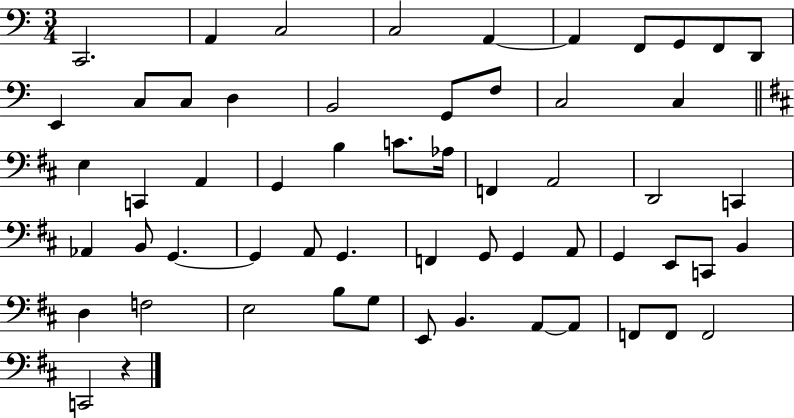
{
  \clef bass
  \numericTimeSignature
  \time 3/4
  \key c \major
  c,2. | a,4 c2 | c2 a,4~ | a,4 f,8 g,8 f,8 d,8 | \break e,4 c8 c8 d4 | b,2 g,8 f8 | c2 c4 | \bar "||" \break \key b \minor e4 c,4 a,4 | g,4 b4 c'8. aes16 | f,4 a,2 | d,2 c,4 | \break aes,4 b,8 g,4.~ | g,4 a,8 g,4. | f,4 g,8 g,4 a,8 | g,4 e,8 c,8 b,4 | \break d4 f2 | e2 b8 g8 | e,8 b,4. a,8~ a,8 | f,8 f,8 f,2 | \break c,2 r4 | \bar "|."
}